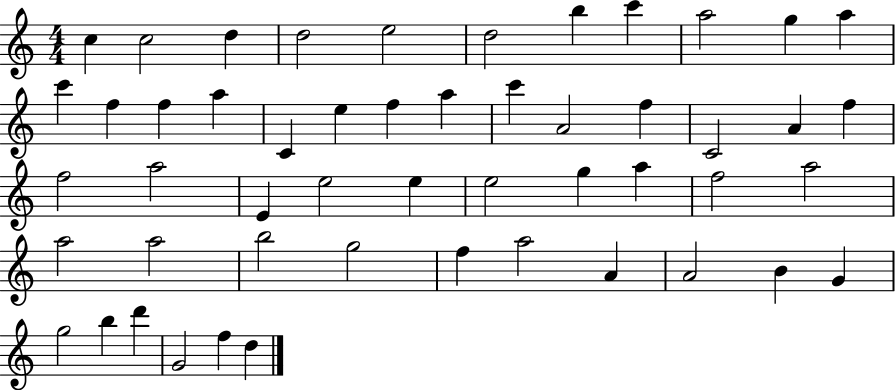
C5/q C5/h D5/q D5/h E5/h D5/h B5/q C6/q A5/h G5/q A5/q C6/q F5/q F5/q A5/q C4/q E5/q F5/q A5/q C6/q A4/h F5/q C4/h A4/q F5/q F5/h A5/h E4/q E5/h E5/q E5/h G5/q A5/q F5/h A5/h A5/h A5/h B5/h G5/h F5/q A5/h A4/q A4/h B4/q G4/q G5/h B5/q D6/q G4/h F5/q D5/q